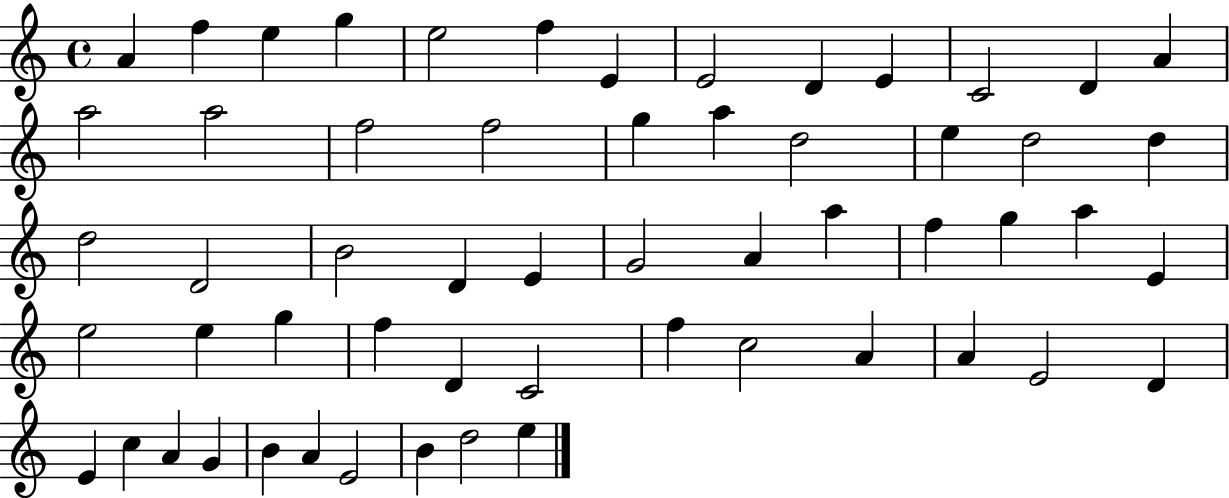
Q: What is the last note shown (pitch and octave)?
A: E5